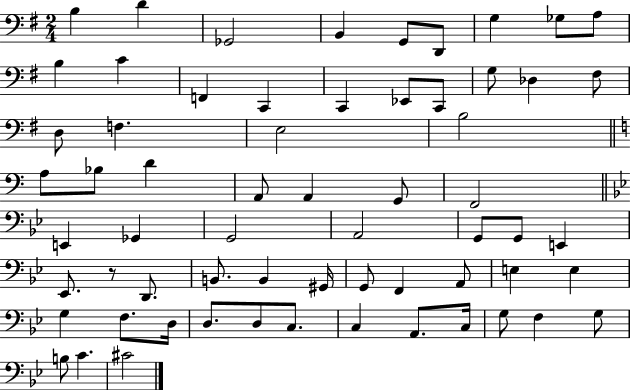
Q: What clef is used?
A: bass